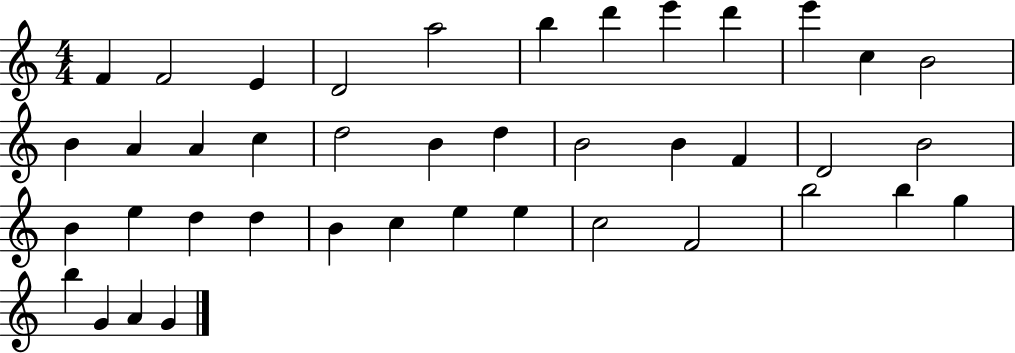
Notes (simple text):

F4/q F4/h E4/q D4/h A5/h B5/q D6/q E6/q D6/q E6/q C5/q B4/h B4/q A4/q A4/q C5/q D5/h B4/q D5/q B4/h B4/q F4/q D4/h B4/h B4/q E5/q D5/q D5/q B4/q C5/q E5/q E5/q C5/h F4/h B5/h B5/q G5/q B5/q G4/q A4/q G4/q